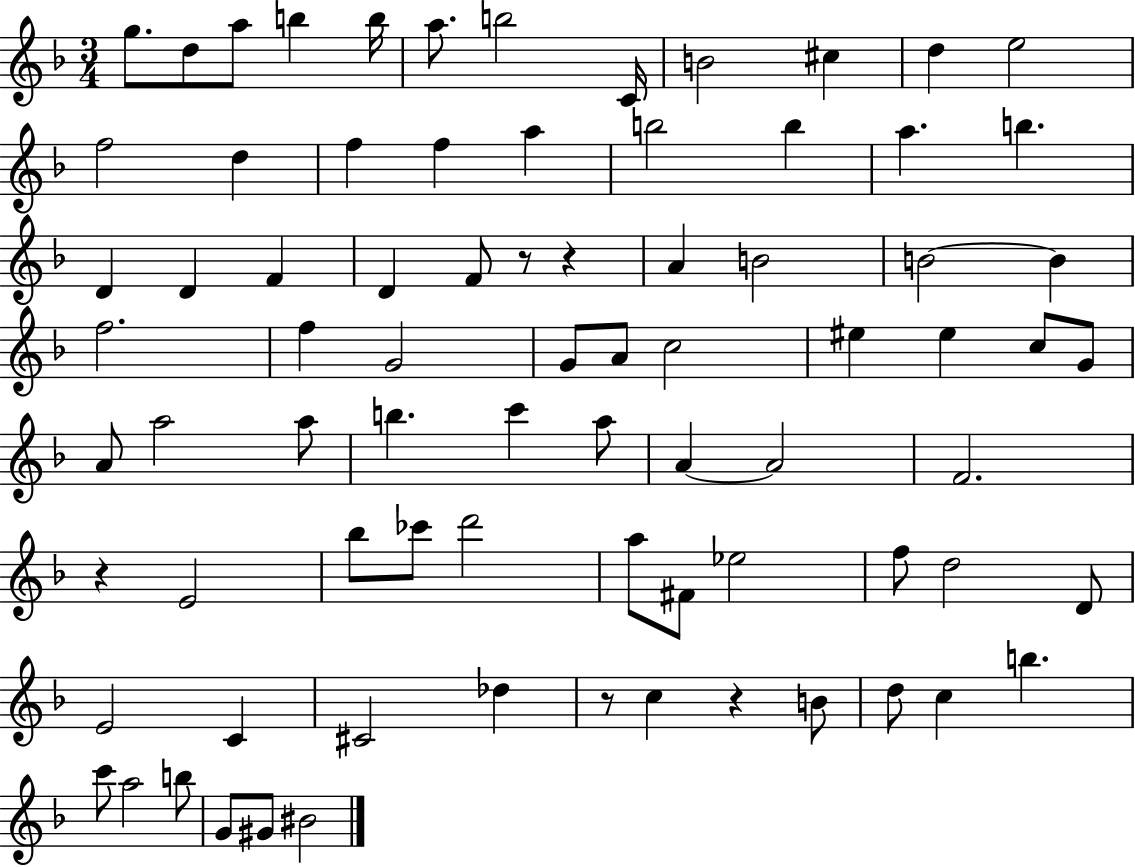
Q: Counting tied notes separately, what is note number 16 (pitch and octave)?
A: F5